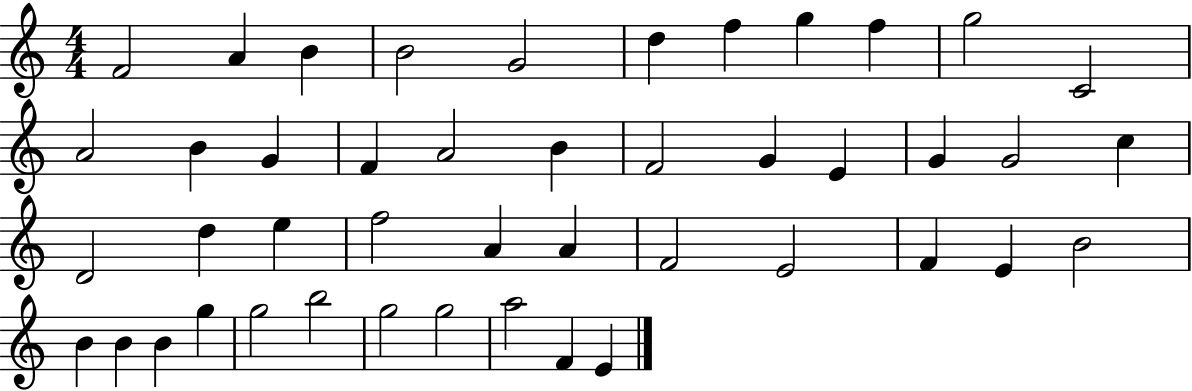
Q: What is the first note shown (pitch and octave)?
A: F4